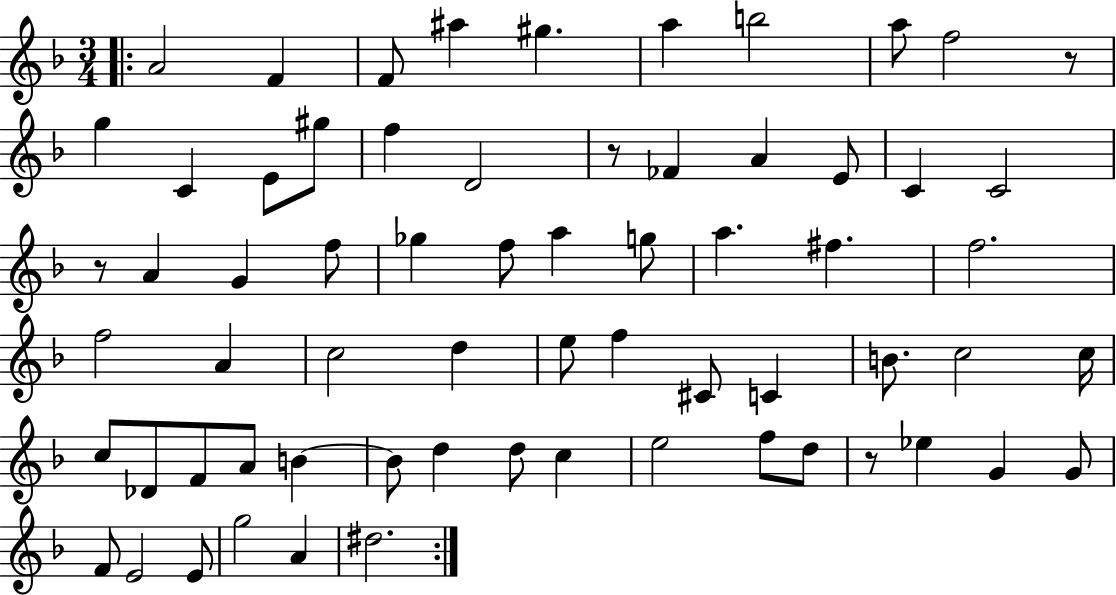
X:1
T:
M:3/4
L:1/8
K:F
|: A4 F2 | F ^a2 ^g3 | a2 =b4 | a f4 z |
g2 C2 E ^g | f2 D4 | z _F2 A2 E | C2 C4 |
z A2 G2 f | _g2 f a2 =g | a3 ^f3 | f6 |
f4 A2 | c4 d2 | e f2 ^C =C2 | =B3/2 c4 c/2 |
c _D F A =B2- | =B d2 d c2 | e4 f d | z _e2 G2 G |
F E4 E | g4 A2 | ^d6 :|